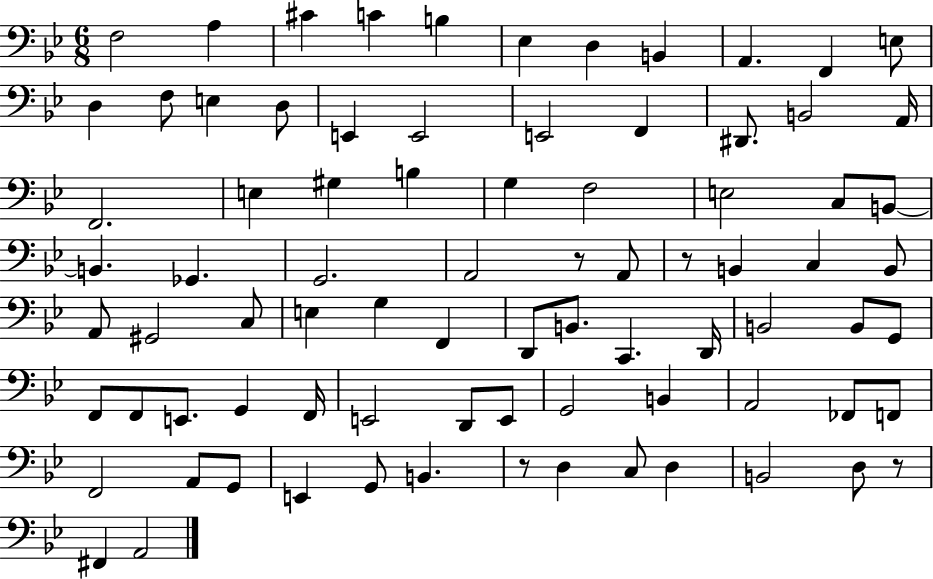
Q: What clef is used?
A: bass